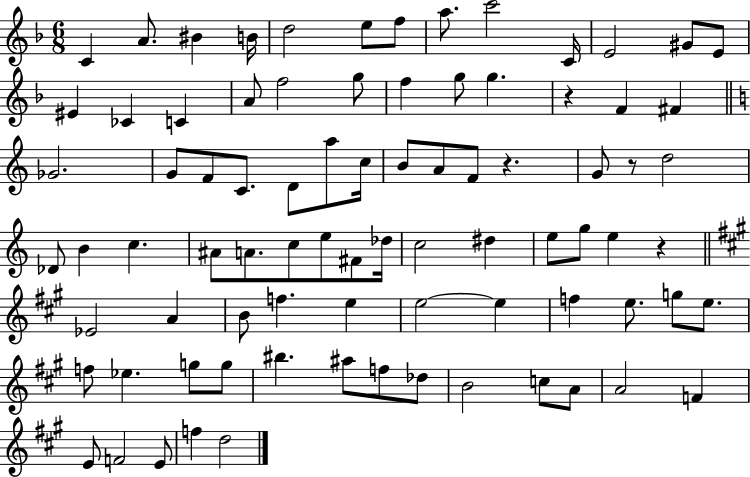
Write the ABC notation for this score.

X:1
T:
M:6/8
L:1/8
K:F
C2 A3/2 ^B2 =B/2 | d4 e f | a3/2 c'4 C/2 | E4 ^G E |
^E2 _C2 =C2 | A f4 g | f2 g g3 | z2 F2 ^F2 ||
K:C
_G6 | G F C3/2 D a c/2 | B A F z3 | G z d4 |
_D B2 c3 | ^A =A3/2 c e ^F _d/2 | c4 ^d2 | e g e2 z2 ||
K:A
_E4 A2 | B =f3 e2 | e4- e2 | =f2 e3/2 =g e3/2 |
=f _e3 =g =g | ^b3 ^a =f _d | B4 =c A | A4 =F2 |
E =F4 E | =f2 d4 |]